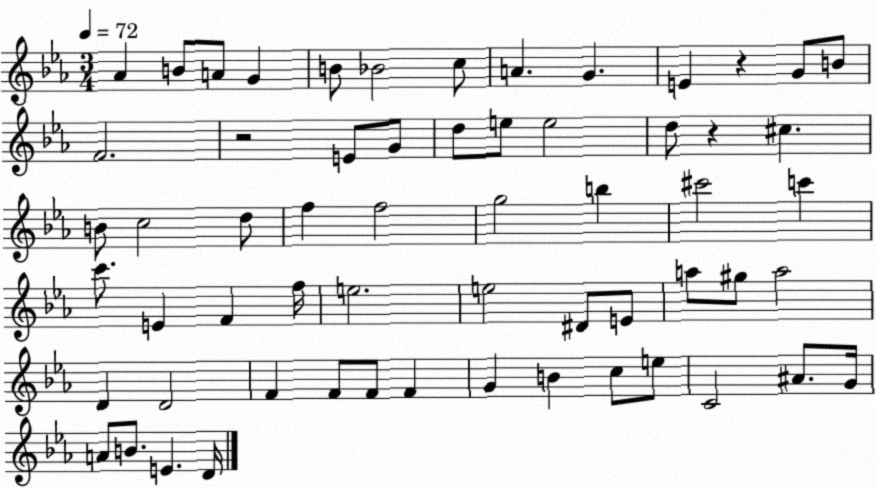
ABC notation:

X:1
T:
M:3/4
L:1/8
Q:1/4=72
K:Eb
A2 =B =A G2 | =B _B4 c | =A3 G3 | =E2 z2 G =B |
F6 | z4 =E G | d =e =e4 | d z2 ^c3 |
=B c4 d | f2 f4 | g4 =b2 | ^c'4 =c'2 |
c'3/2 =E2 F2 f/2 | =e6 | =e4 ^D =E | =a ^g =a4 |
D2 D4 | F2 F F F2 | G2 =B2 c =e | C4 ^A3/2 G/2 |
=A =B3/2 =E3 D/2 |]